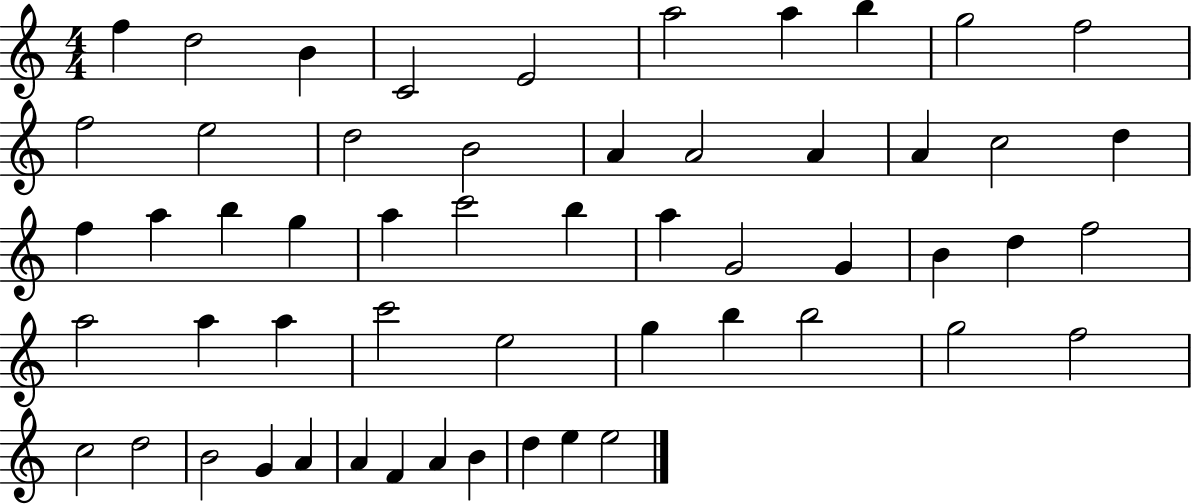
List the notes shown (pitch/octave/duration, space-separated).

F5/q D5/h B4/q C4/h E4/h A5/h A5/q B5/q G5/h F5/h F5/h E5/h D5/h B4/h A4/q A4/h A4/q A4/q C5/h D5/q F5/q A5/q B5/q G5/q A5/q C6/h B5/q A5/q G4/h G4/q B4/q D5/q F5/h A5/h A5/q A5/q C6/h E5/h G5/q B5/q B5/h G5/h F5/h C5/h D5/h B4/h G4/q A4/q A4/q F4/q A4/q B4/q D5/q E5/q E5/h